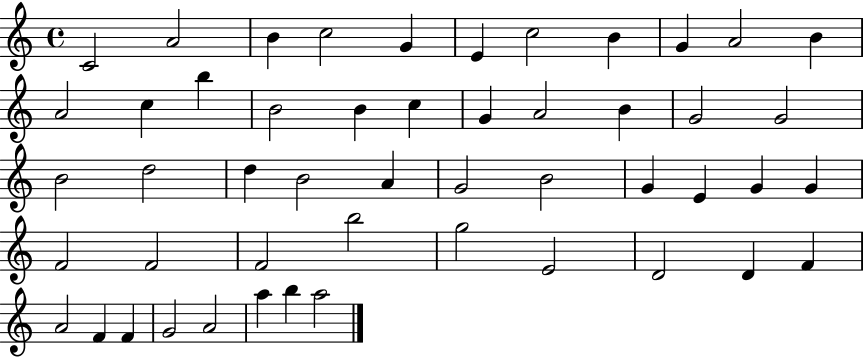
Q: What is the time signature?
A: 4/4